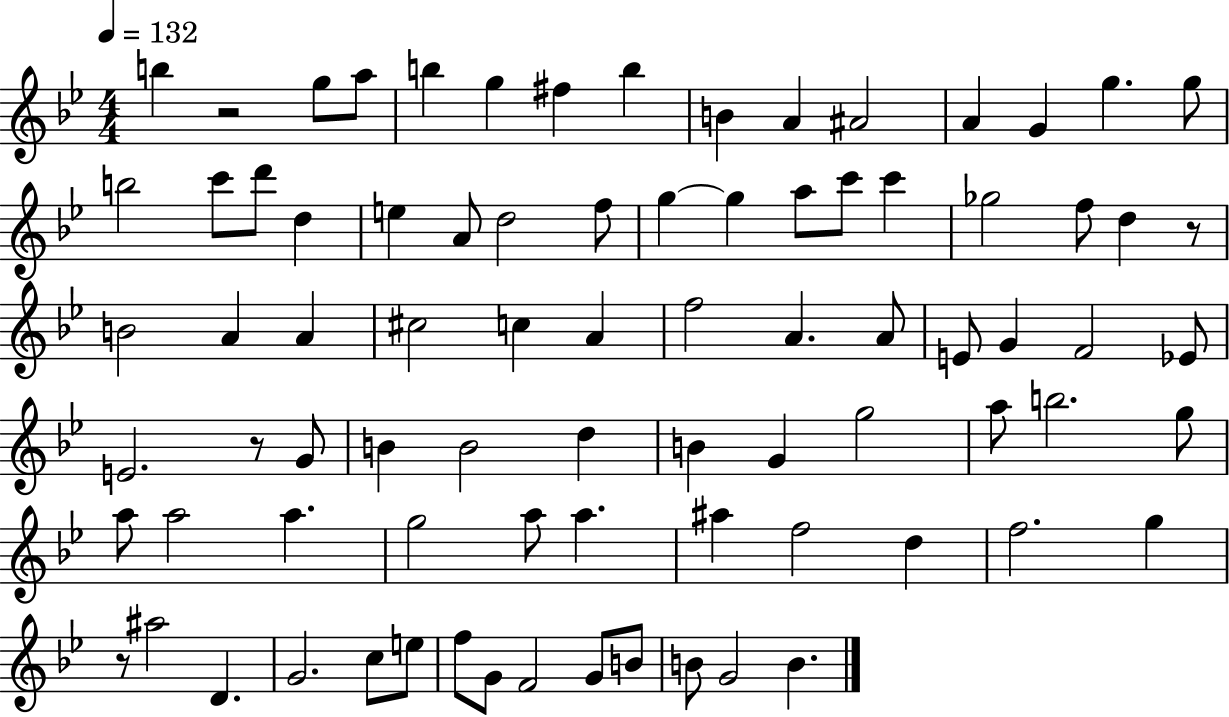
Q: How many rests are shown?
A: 4